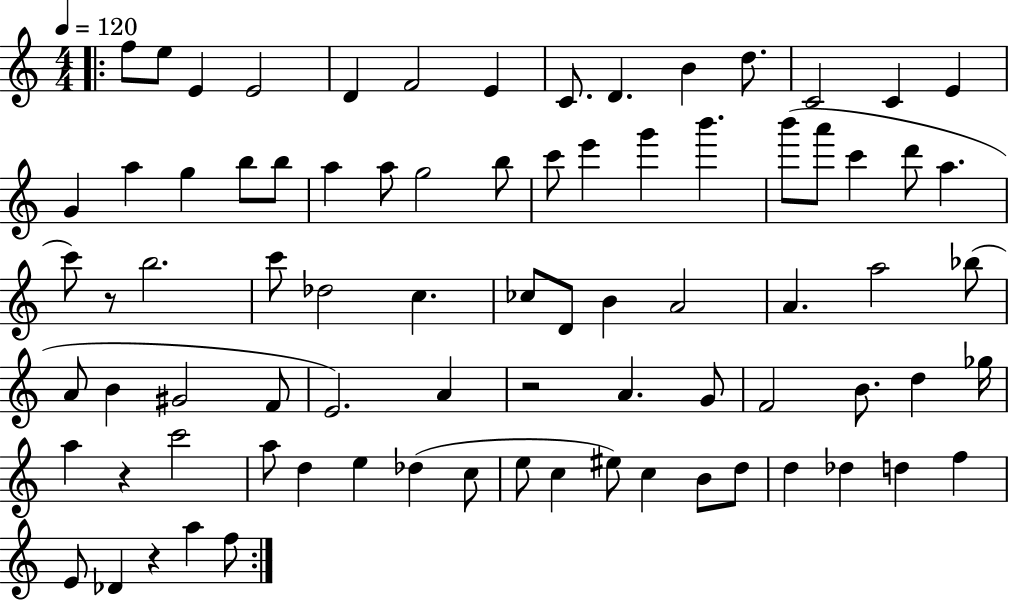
{
  \clef treble
  \numericTimeSignature
  \time 4/4
  \key c \major
  \tempo 4 = 120
  \repeat volta 2 { \bar ".|:" f''8 e''8 e'4 e'2 | d'4 f'2 e'4 | c'8. d'4. b'4 d''8. | c'2 c'4 e'4 | \break g'4 a''4 g''4 b''8 b''8 | a''4 a''8 g''2 b''8 | c'''8 e'''4 g'''4 b'''4. | b'''8( a'''8 c'''4 d'''8 a''4. | \break c'''8) r8 b''2. | c'''8 des''2 c''4. | ces''8 d'8 b'4 a'2 | a'4. a''2 bes''8( | \break a'8 b'4 gis'2 f'8 | e'2.) a'4 | r2 a'4. g'8 | f'2 b'8. d''4 ges''16 | \break a''4 r4 c'''2 | a''8 d''4 e''4 des''4( c''8 | e''8 c''4 eis''8) c''4 b'8 d''8 | d''4 des''4 d''4 f''4 | \break e'8 des'4 r4 a''4 f''8 | }
}